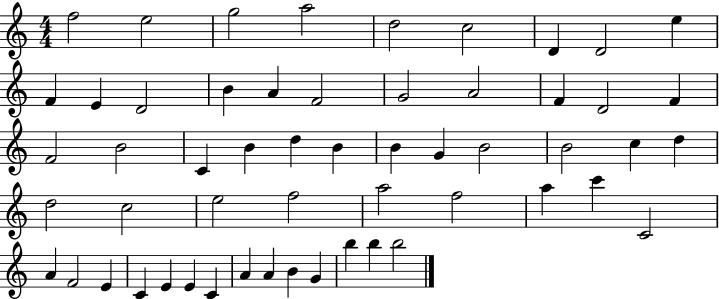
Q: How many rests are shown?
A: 0